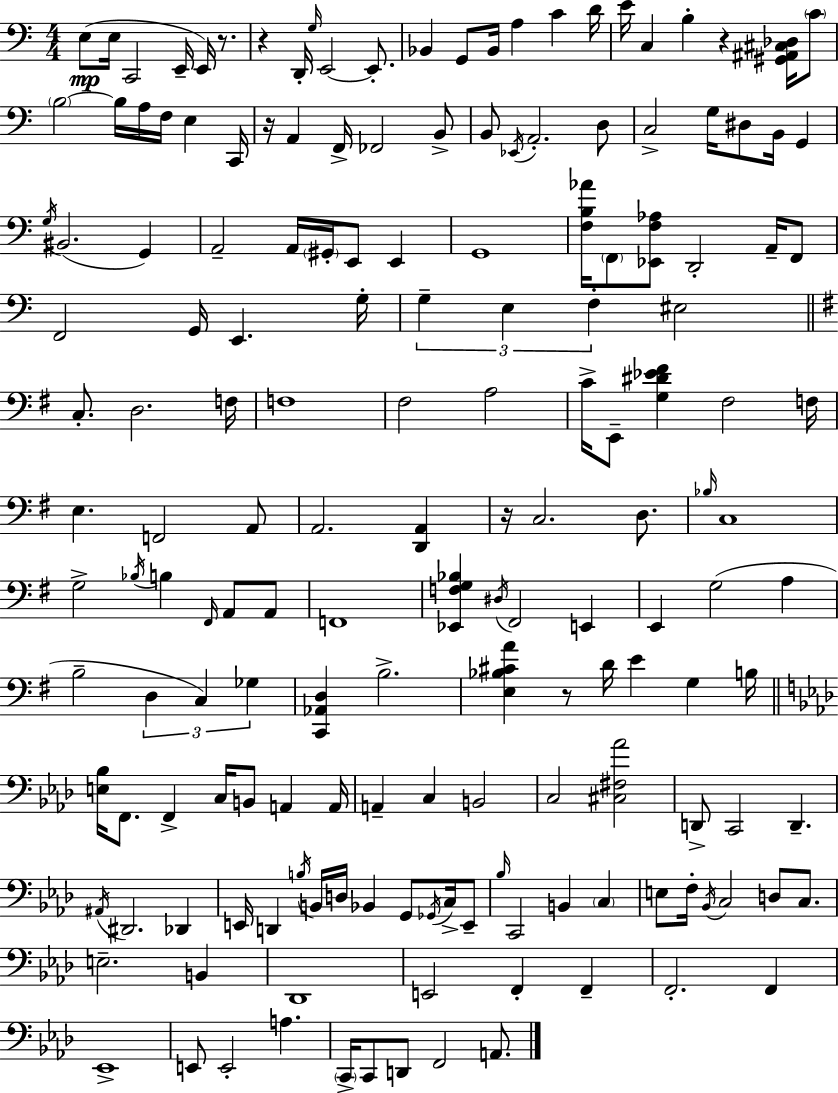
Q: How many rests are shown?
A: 6